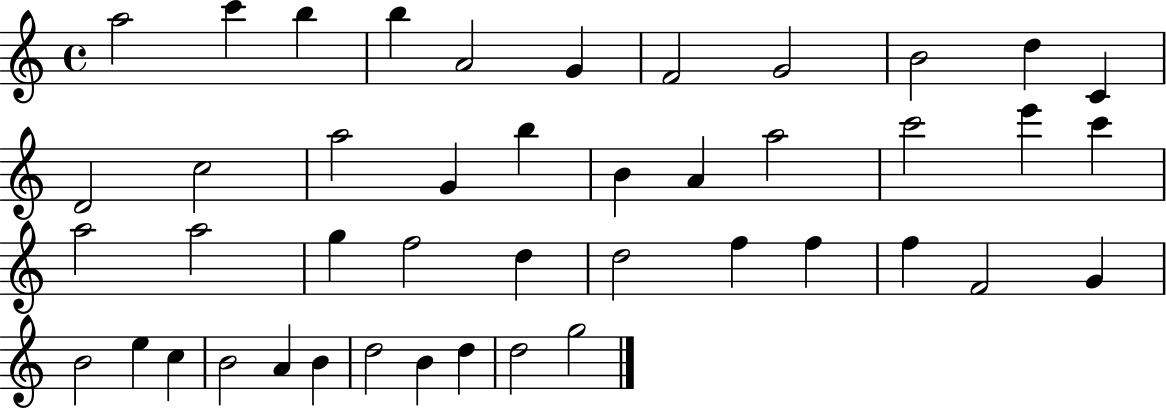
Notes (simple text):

A5/h C6/q B5/q B5/q A4/h G4/q F4/h G4/h B4/h D5/q C4/q D4/h C5/h A5/h G4/q B5/q B4/q A4/q A5/h C6/h E6/q C6/q A5/h A5/h G5/q F5/h D5/q D5/h F5/q F5/q F5/q F4/h G4/q B4/h E5/q C5/q B4/h A4/q B4/q D5/h B4/q D5/q D5/h G5/h